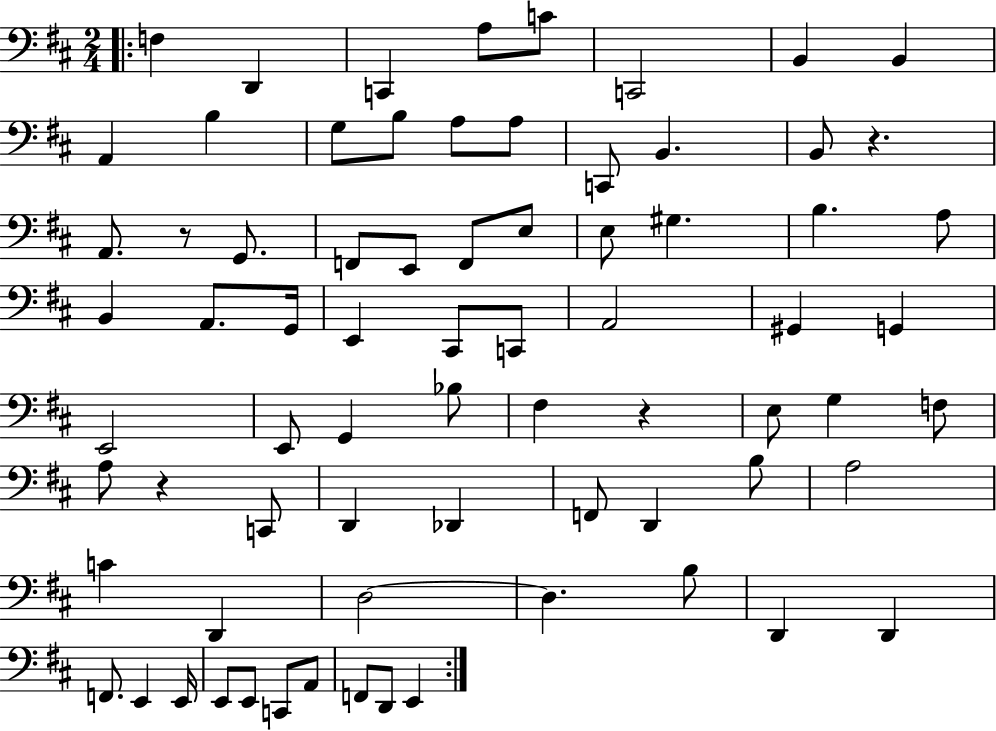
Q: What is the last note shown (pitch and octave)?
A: E2